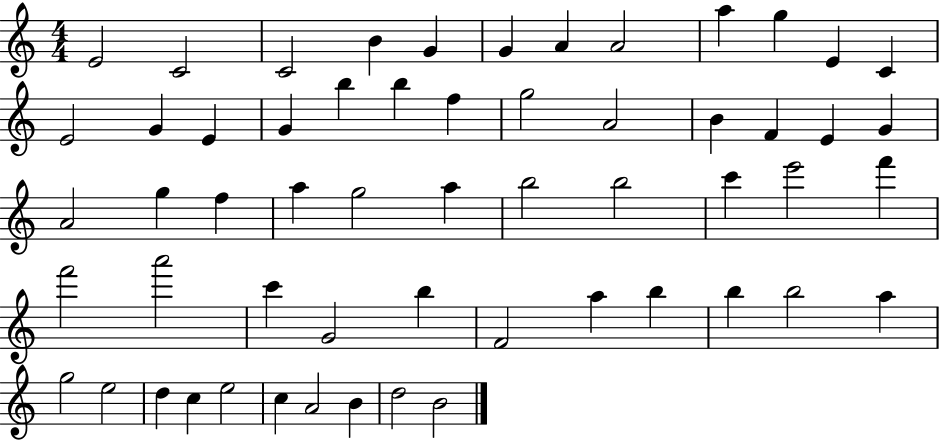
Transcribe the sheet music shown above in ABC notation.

X:1
T:
M:4/4
L:1/8
K:C
E4 C4 | C4 B2 G2 | G2 A2 A4 | a2 g2 E2 C2 |
E4 G2 E2 | G2 b2 b2 f2 | g4 A4 | B2 F2 E2 G2 |
A4 g2 f2 | a2 g4 a2 | b4 b4 | c'2 e'4 f'2 |
f'4 a'4 | c'2 G4 b2 | F4 a2 b2 | b2 b4 a2 |
g4 e4 | d2 c2 e4 | c2 A4 B2 | d4 B4 |]